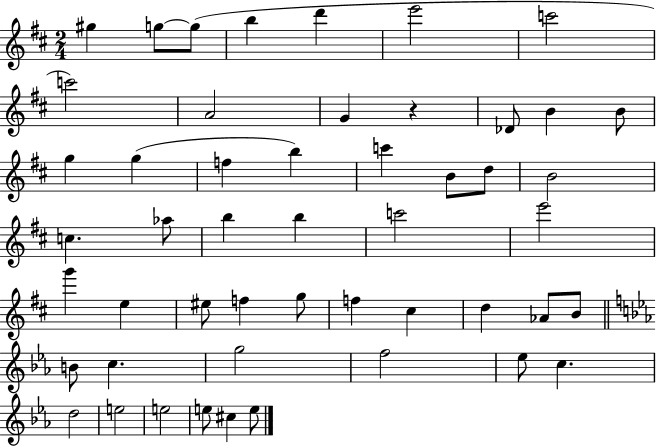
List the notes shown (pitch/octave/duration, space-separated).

G#5/q G5/e G5/e B5/q D6/q E6/h C6/h C6/h A4/h G4/q R/q Db4/e B4/q B4/e G5/q G5/q F5/q B5/q C6/q B4/e D5/e B4/h C5/q. Ab5/e B5/q B5/q C6/h E6/h G6/q E5/q E#5/e F5/q G5/e F5/q C#5/q D5/q Ab4/e B4/e B4/e C5/q. G5/h F5/h Eb5/e C5/q. D5/h E5/h E5/h E5/e C#5/q E5/e